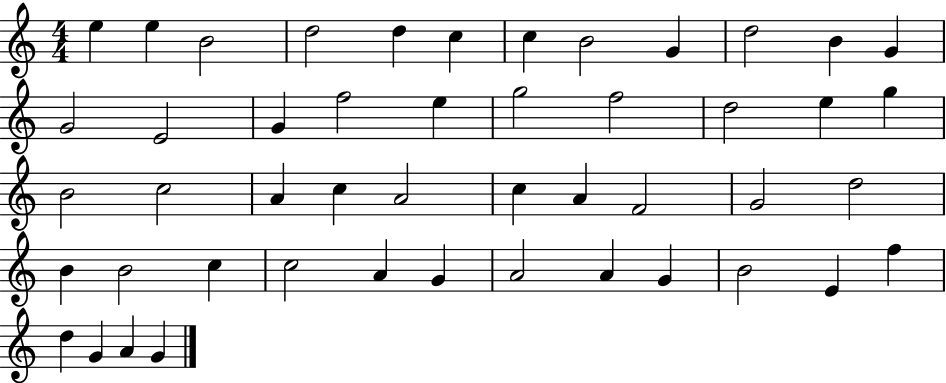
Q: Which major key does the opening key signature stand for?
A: C major